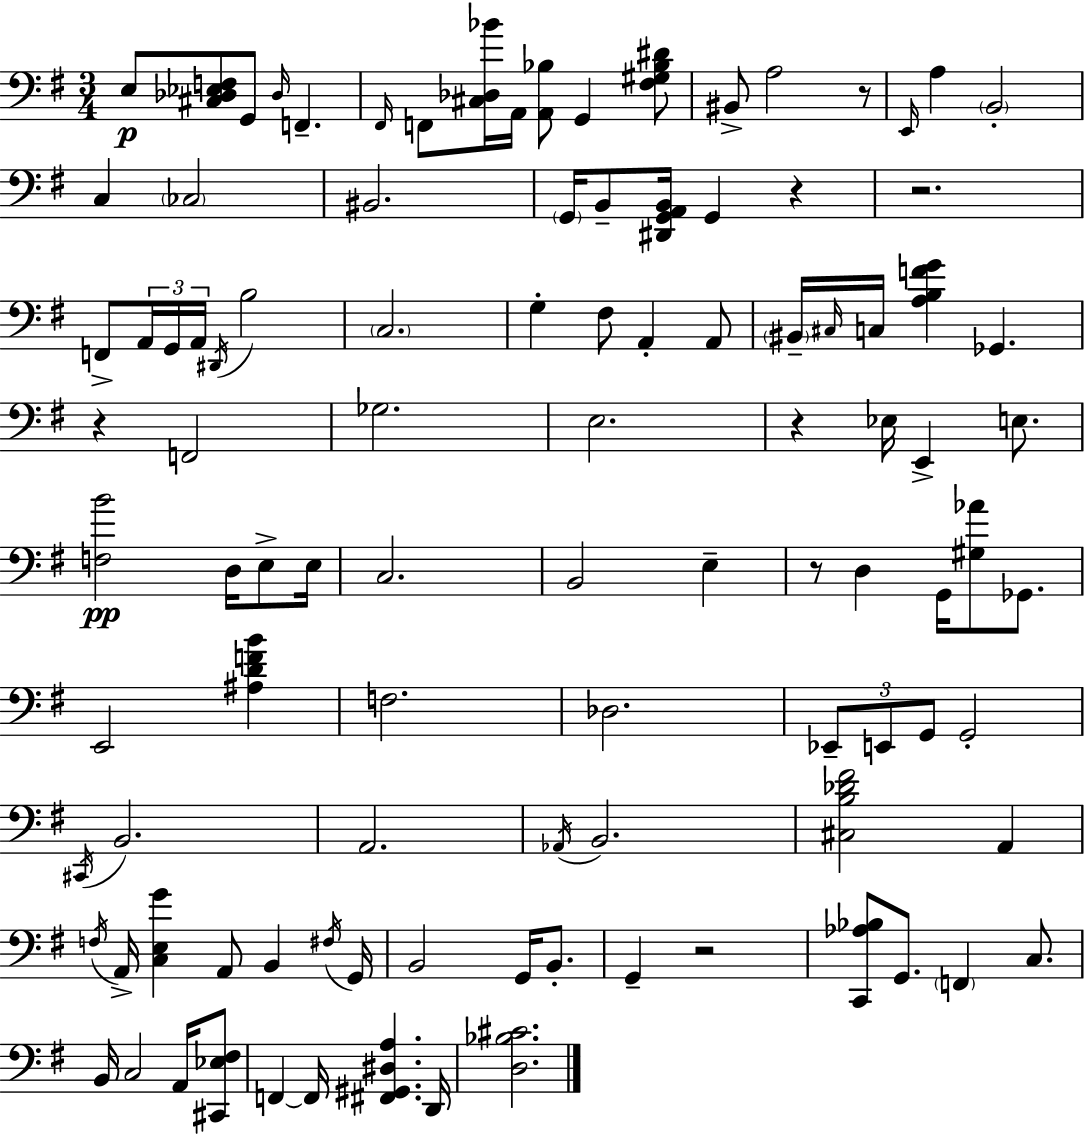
E3/e [C#3,Db3,Eb3,F3]/e G2/e {Db3/s} F2/q. {F#2/s} F2/e [C#3,Db3,Bb4]/s A2/s [A2,Bb3]/e G2/q [F#3,G#3,Bb3,D#4]/e B#2/e A3/h R/e {E2/s} A3/q B2/h C3/q Cb3/h B#2/h. G2/s B2/e [D#2,G2,A2,B2]/s G2/q R/q R/h. F2/e 3(A2/s G2/s A2/s) {D#2/s} B3/h C3/h. G3/q F#3/e A2/q A2/e B#2/s {C#3/s} C3/s [A3,B3,F4,G4]/q Gb2/q. R/q F2/h Gb3/h. E3/h. R/q Eb3/s E2/q E3/e. [F3,B4]/h D3/s E3/e E3/s C3/h. B2/h E3/q R/e D3/q G2/s [G#3,Ab4]/e Gb2/e. E2/h [A#3,D4,F4,B4]/q F3/h. Db3/h. 3(Eb2/e E2/e G2/e) G2/h {C#2/s} B2/h. A2/h. {Ab2/s} B2/h. [C#3,B3,Db4,F#4]/h A2/q {F3/s} A2/s [C3,E3,G4]/q A2/e B2/q {F#3/s} G2/s B2/h G2/s B2/e. G2/q R/h [C2,Ab3,Bb3]/e G2/e. F2/q C3/e. B2/s C3/h A2/s [C#2,Eb3,F#3]/e F2/q F2/s [F#2,G#2,D#3,A3]/q. D2/s [D3,Bb3,C#4]/h.